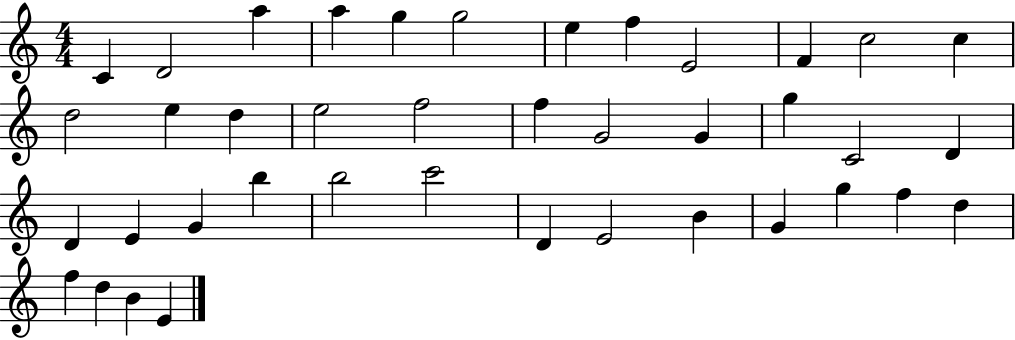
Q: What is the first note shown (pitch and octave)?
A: C4